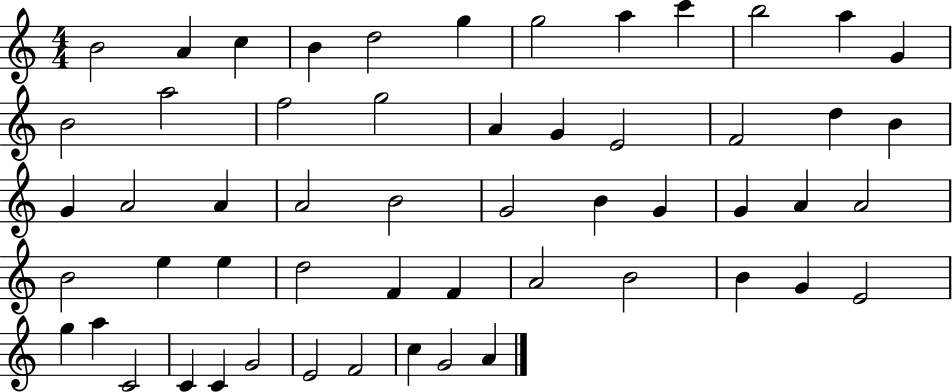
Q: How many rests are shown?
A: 0